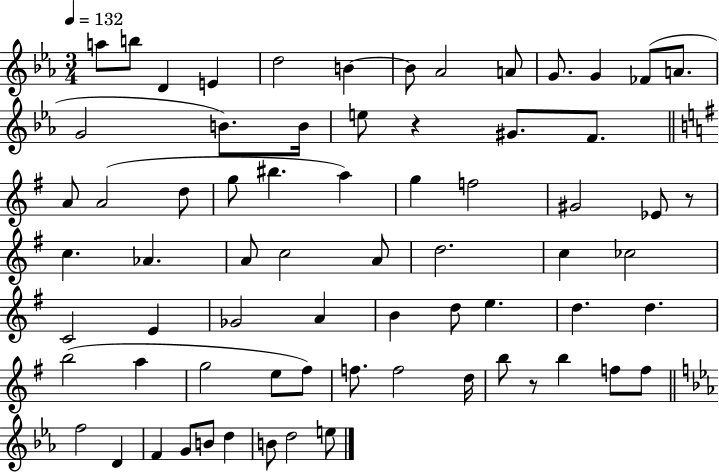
A5/e B5/e D4/q E4/q D5/h B4/q B4/e Ab4/h A4/e G4/e. G4/q Fb4/e A4/e. G4/h B4/e. B4/s E5/e R/q G#4/e. F4/e. A4/e A4/h D5/e G5/e B#5/q. A5/q G5/q F5/h G#4/h Eb4/e R/e C5/q. Ab4/q. A4/e C5/h A4/e D5/h. C5/q Cb5/h C4/h E4/q Gb4/h A4/q B4/q D5/e E5/q. D5/q. D5/q. B5/h A5/q G5/h E5/e F#5/e F5/e. F5/h D5/s B5/e R/e B5/q F5/e F5/e F5/h D4/q F4/q G4/e B4/e D5/q B4/e D5/h E5/e